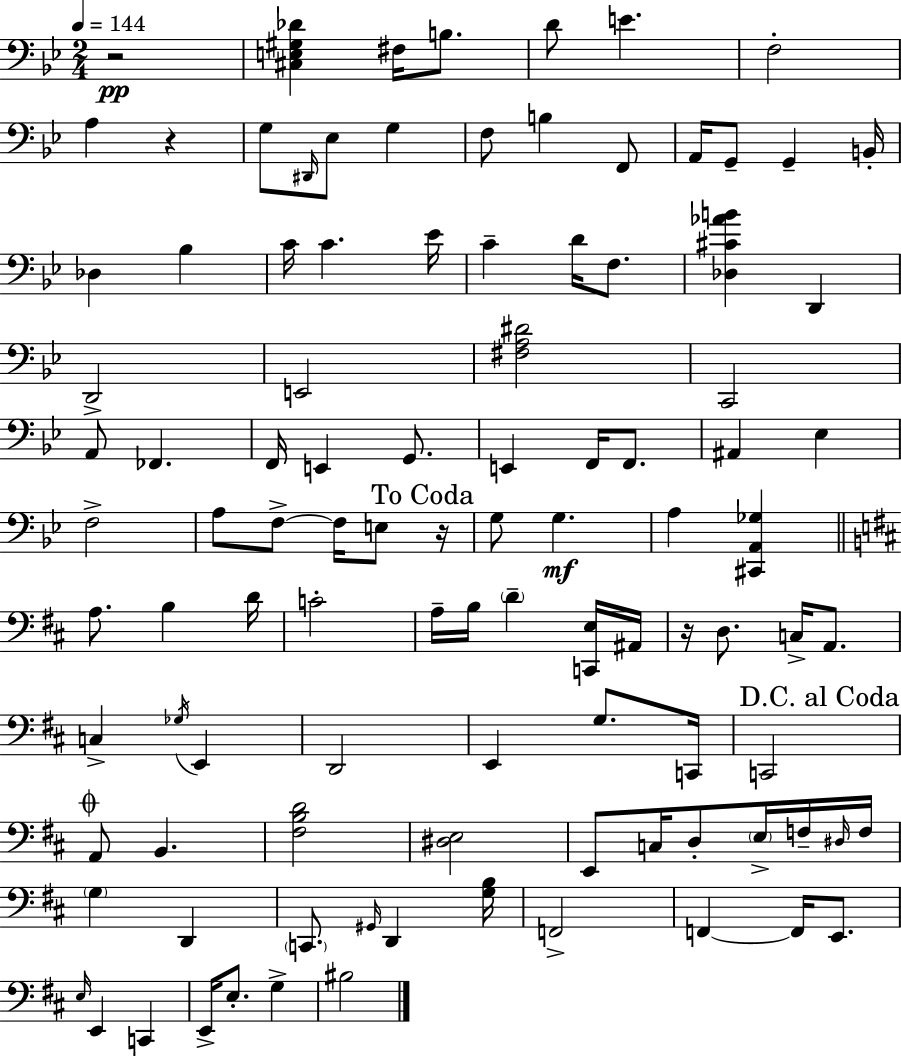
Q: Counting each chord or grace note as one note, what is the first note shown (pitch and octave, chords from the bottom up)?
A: [C#3,E3,G#3,Db4]